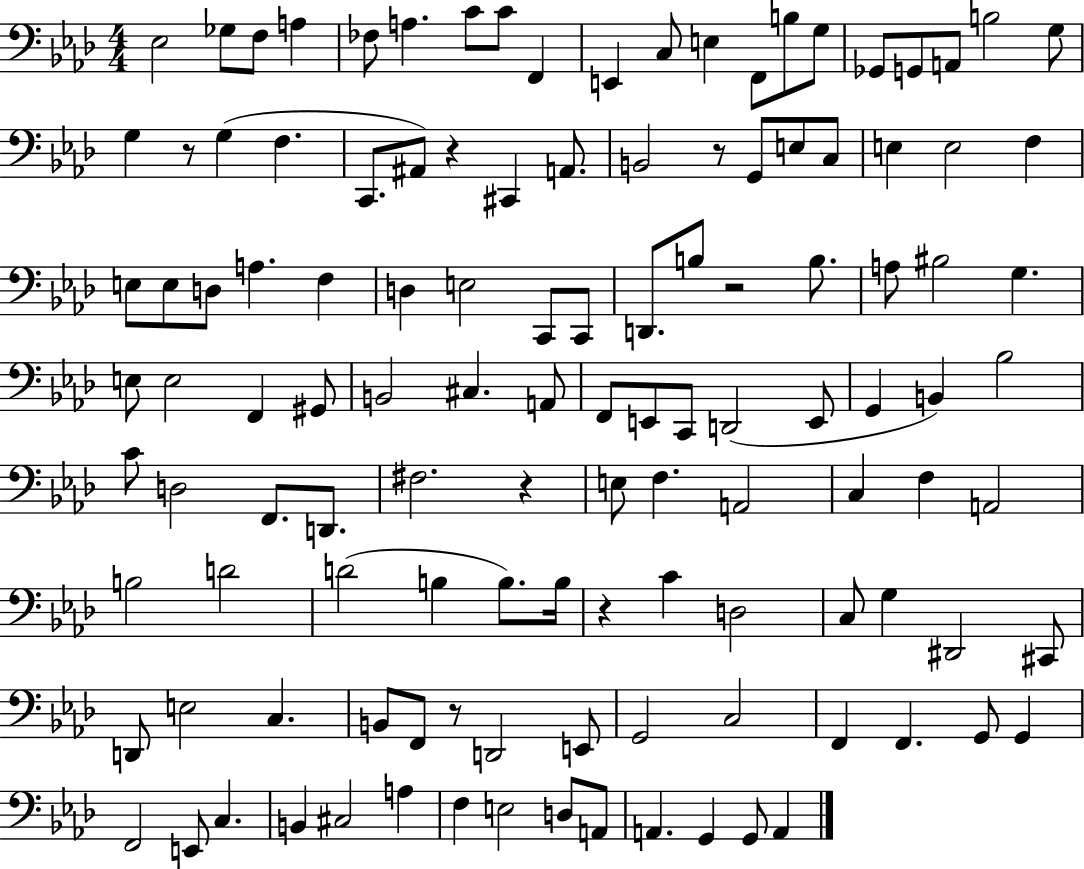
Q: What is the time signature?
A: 4/4